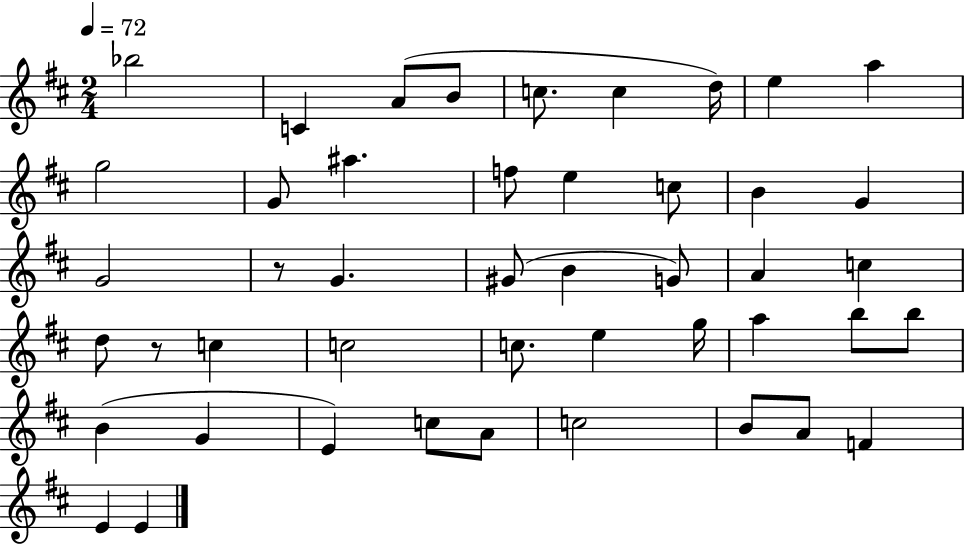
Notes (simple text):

Bb5/h C4/q A4/e B4/e C5/e. C5/q D5/s E5/q A5/q G5/h G4/e A#5/q. F5/e E5/q C5/e B4/q G4/q G4/h R/e G4/q. G#4/e B4/q G4/e A4/q C5/q D5/e R/e C5/q C5/h C5/e. E5/q G5/s A5/q B5/e B5/e B4/q G4/q E4/q C5/e A4/e C5/h B4/e A4/e F4/q E4/q E4/q